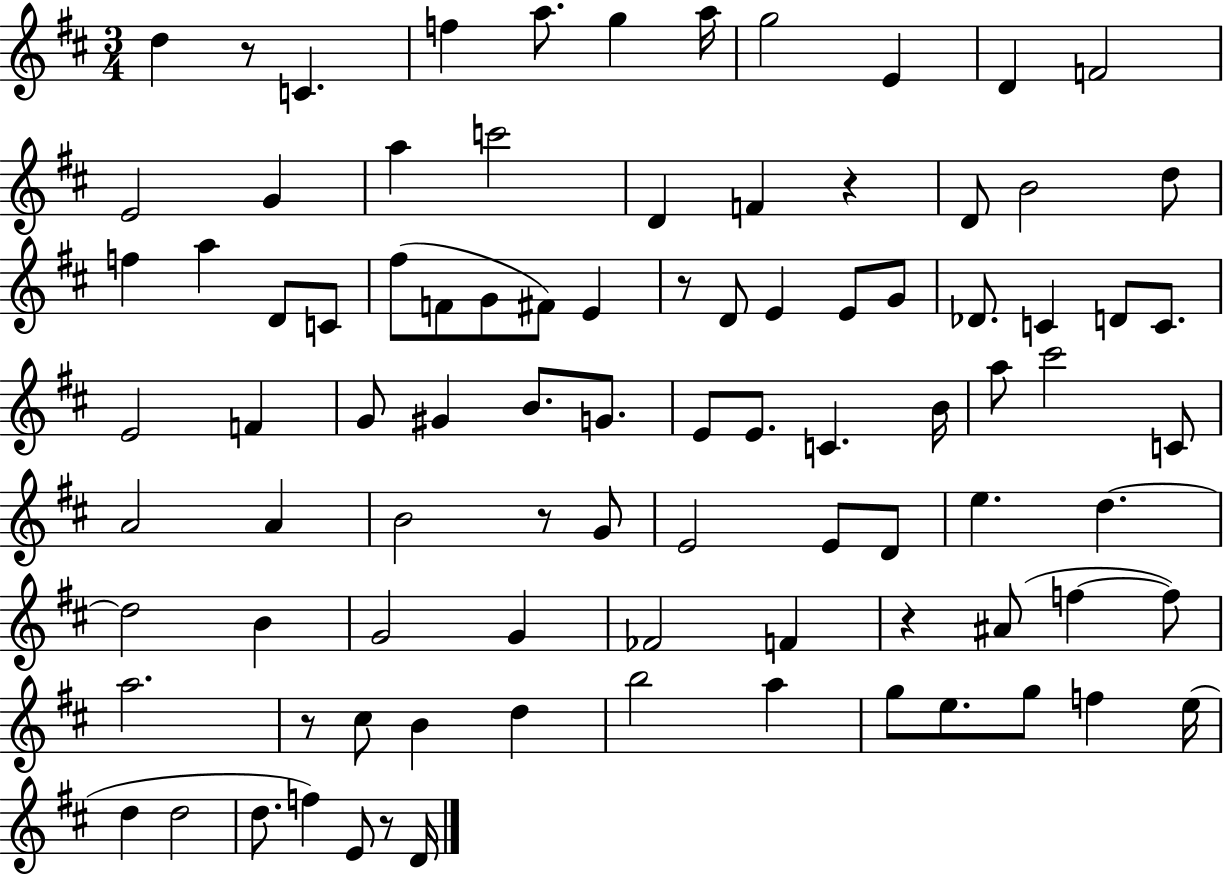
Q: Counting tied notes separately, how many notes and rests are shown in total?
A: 91